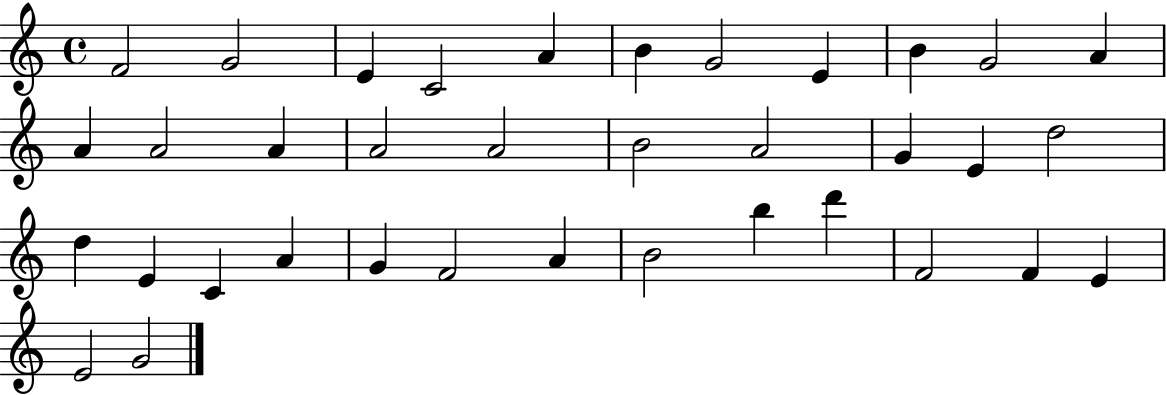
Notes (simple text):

F4/h G4/h E4/q C4/h A4/q B4/q G4/h E4/q B4/q G4/h A4/q A4/q A4/h A4/q A4/h A4/h B4/h A4/h G4/q E4/q D5/h D5/q E4/q C4/q A4/q G4/q F4/h A4/q B4/h B5/q D6/q F4/h F4/q E4/q E4/h G4/h